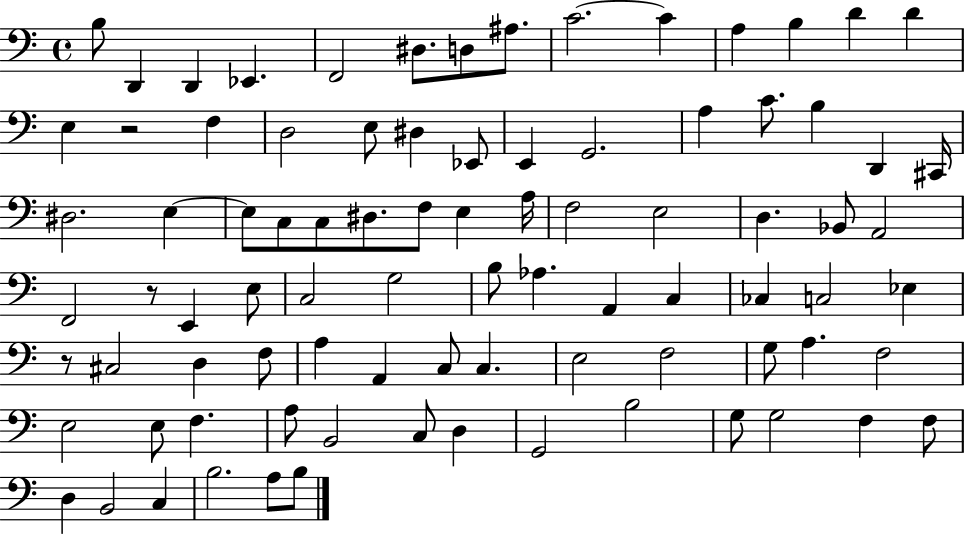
{
  \clef bass
  \time 4/4
  \defaultTimeSignature
  \key c \major
  b8 d,4 d,4 ees,4. | f,2 dis8. d8 ais8. | c'2.~ c'4 | a4 b4 d'4 d'4 | \break e4 r2 f4 | d2 e8 dis4 ees,8 | e,4 g,2. | a4 c'8. b4 d,4 cis,16 | \break dis2. e4~ | e8 c8 c8 dis8. f8 e4 a16 | f2 e2 | d4. bes,8 a,2 | \break f,2 r8 e,4 e8 | c2 g2 | b8 aes4. a,4 c4 | ces4 c2 ees4 | \break r8 cis2 d4 f8 | a4 a,4 c8 c4. | e2 f2 | g8 a4. f2 | \break e2 e8 f4. | a8 b,2 c8 d4 | g,2 b2 | g8 g2 f4 f8 | \break d4 b,2 c4 | b2. a8 b8 | \bar "|."
}